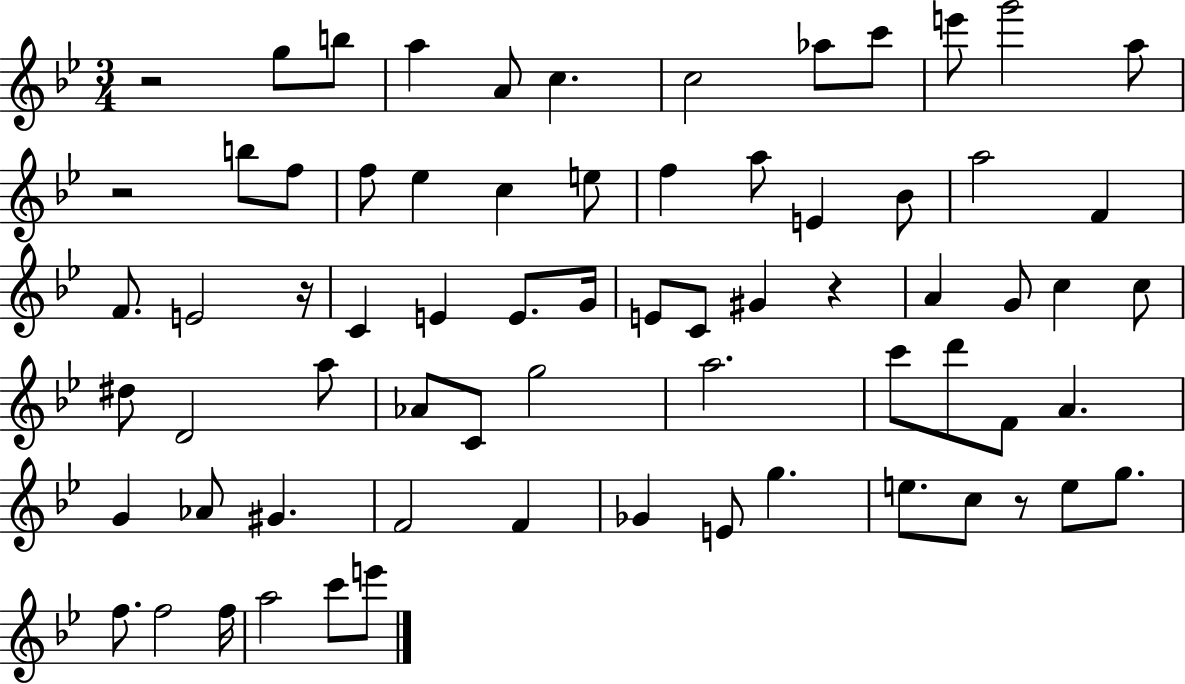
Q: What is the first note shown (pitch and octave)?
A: G5